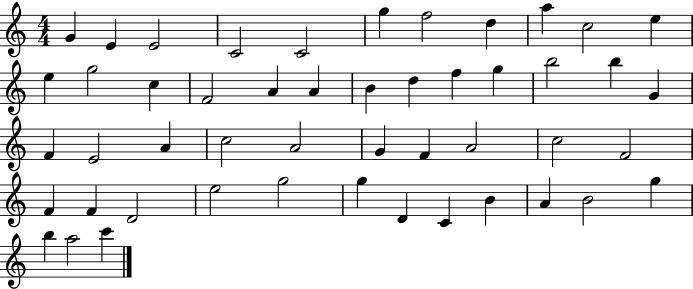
{
  \clef treble
  \numericTimeSignature
  \time 4/4
  \key c \major
  g'4 e'4 e'2 | c'2 c'2 | g''4 f''2 d''4 | a''4 c''2 e''4 | \break e''4 g''2 c''4 | f'2 a'4 a'4 | b'4 d''4 f''4 g''4 | b''2 b''4 g'4 | \break f'4 e'2 a'4 | c''2 a'2 | g'4 f'4 a'2 | c''2 f'2 | \break f'4 f'4 d'2 | e''2 g''2 | g''4 d'4 c'4 b'4 | a'4 b'2 g''4 | \break b''4 a''2 c'''4 | \bar "|."
}